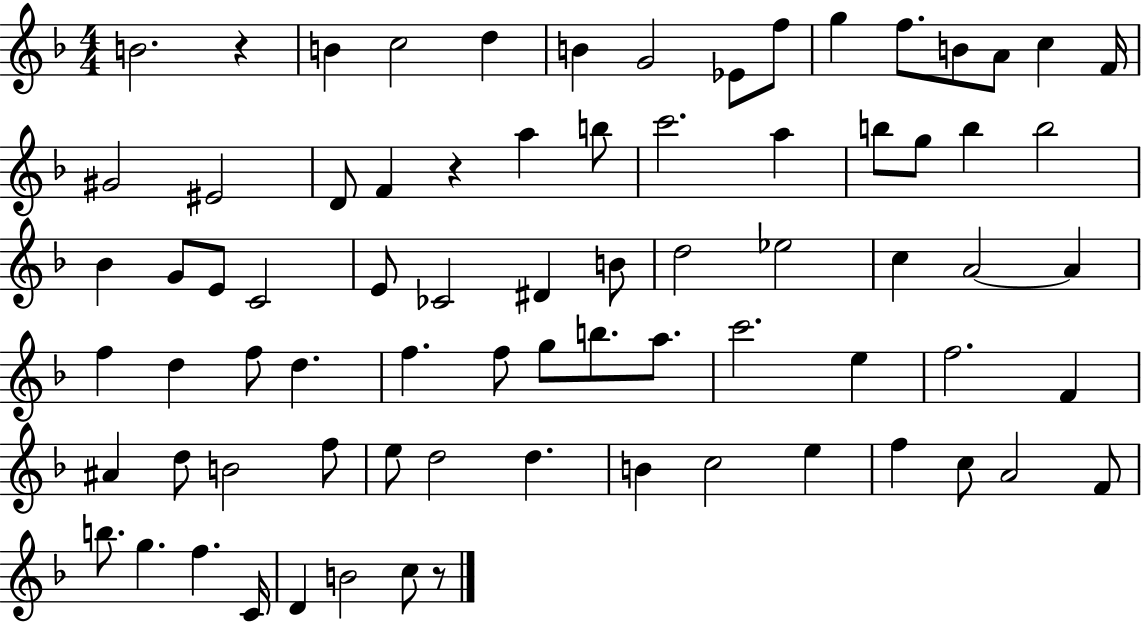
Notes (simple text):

B4/h. R/q B4/q C5/h D5/q B4/q G4/h Eb4/e F5/e G5/q F5/e. B4/e A4/e C5/q F4/s G#4/h E#4/h D4/e F4/q R/q A5/q B5/e C6/h. A5/q B5/e G5/e B5/q B5/h Bb4/q G4/e E4/e C4/h E4/e Cb4/h D#4/q B4/e D5/h Eb5/h C5/q A4/h A4/q F5/q D5/q F5/e D5/q. F5/q. F5/e G5/e B5/e. A5/e. C6/h. E5/q F5/h. F4/q A#4/q D5/e B4/h F5/e E5/e D5/h D5/q. B4/q C5/h E5/q F5/q C5/e A4/h F4/e B5/e. G5/q. F5/q. C4/s D4/q B4/h C5/e R/e